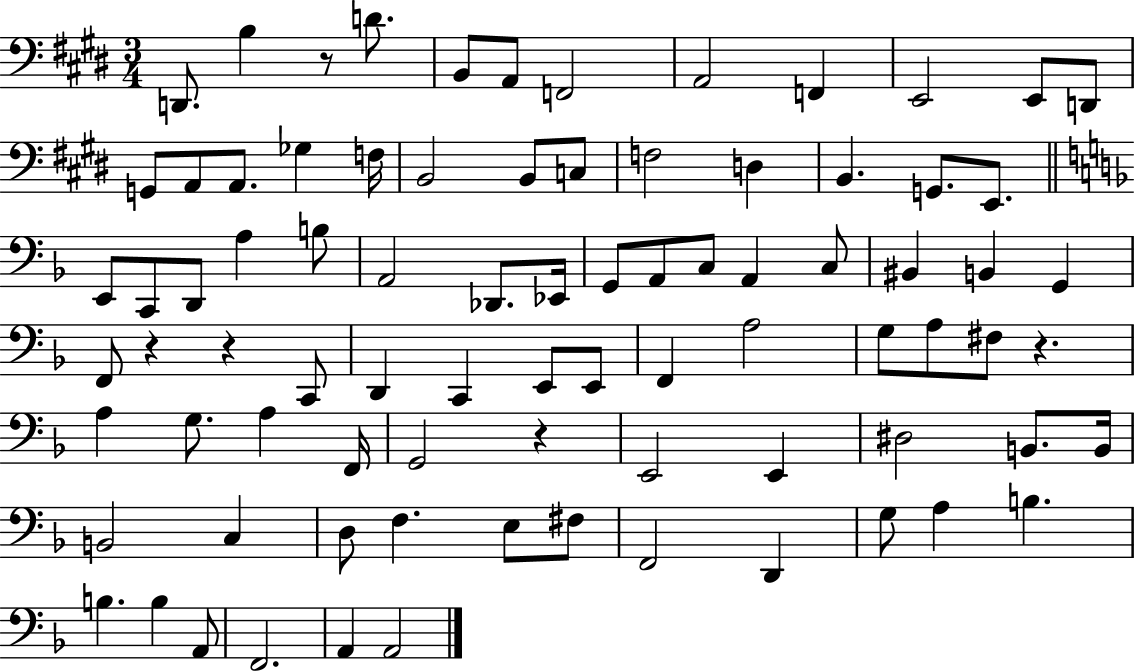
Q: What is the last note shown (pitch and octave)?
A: A2